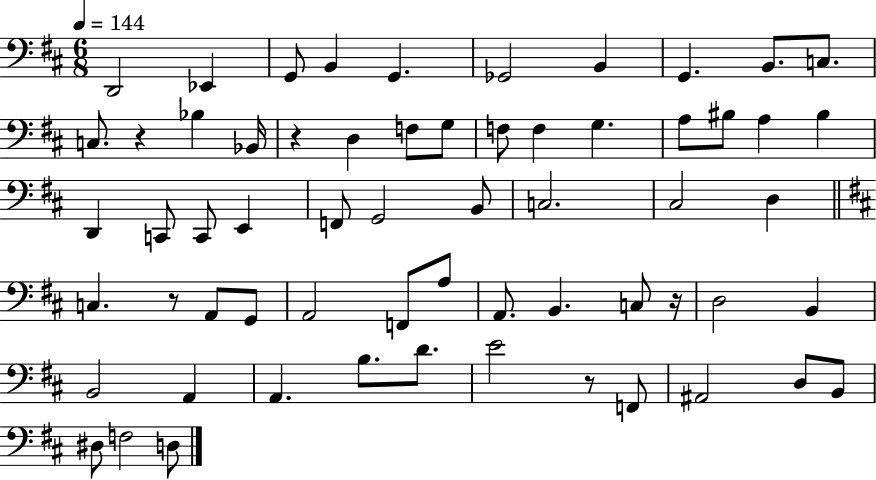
X:1
T:
M:6/8
L:1/8
Q:1/4=144
K:D clef=bass
D,,4 _E,,2 | G,, B,,2 G,,3 | _G,,4 B,,2 | G,,3 B,,3/2 =C,3/2 |
=C,3/2 z2 _B,2 _B,,/2 | z2 D,2 =F, G, | =F, =F,2 G,3 | A, ^B, A,2 ^B,2 |
D,,2 =C,, =C,, E,,2 | =F,, G,,4 B,, | =C,6 | C,4 D,2 ||
K:D clef=bass
=C,3 z A,, G,, | A,,4 =F,, A, | A,,3/2 B,,3 =C, z/2 | D,4 B,,2 |
B,,4 A,,2 | A,,3 B,3/2 D3/2 | E4 z =F,, | ^A,,4 D, B,, |
^D, =F,4 =D, |]